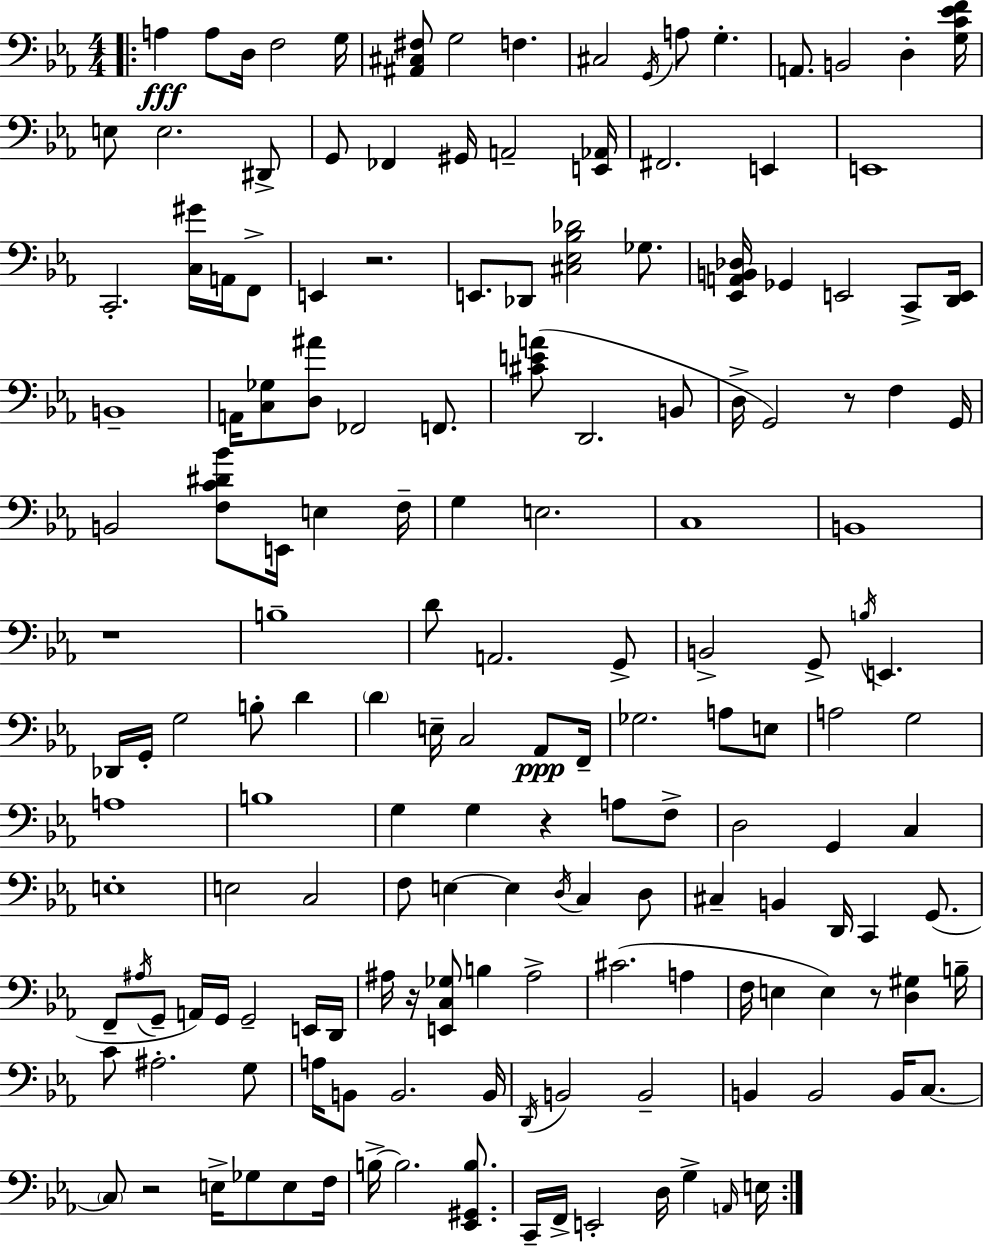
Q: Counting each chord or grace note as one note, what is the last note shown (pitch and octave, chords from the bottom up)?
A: E3